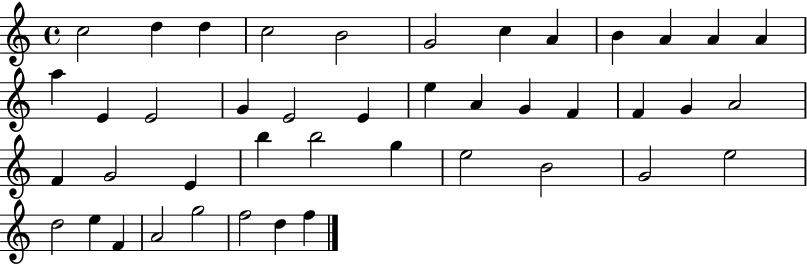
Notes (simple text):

C5/h D5/q D5/q C5/h B4/h G4/h C5/q A4/q B4/q A4/q A4/q A4/q A5/q E4/q E4/h G4/q E4/h E4/q E5/q A4/q G4/q F4/q F4/q G4/q A4/h F4/q G4/h E4/q B5/q B5/h G5/q E5/h B4/h G4/h E5/h D5/h E5/q F4/q A4/h G5/h F5/h D5/q F5/q